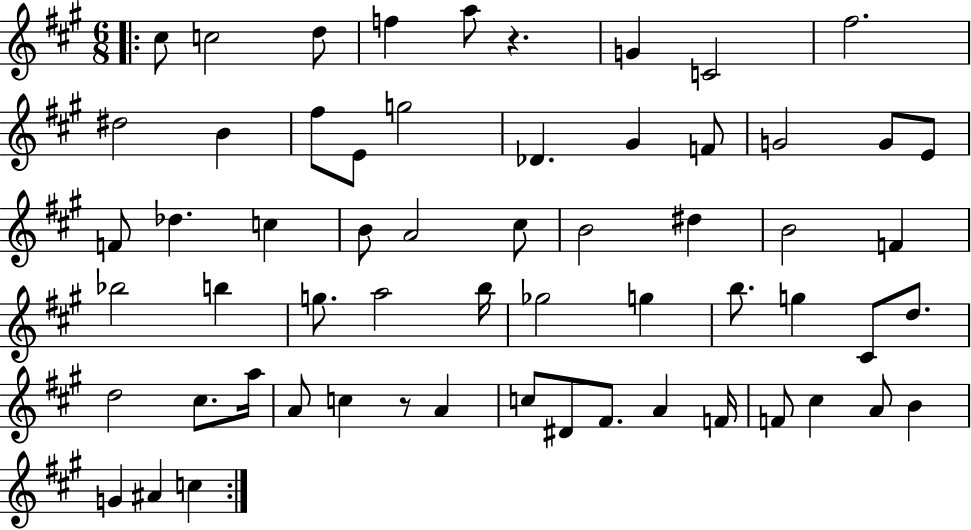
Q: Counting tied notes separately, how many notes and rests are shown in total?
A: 60